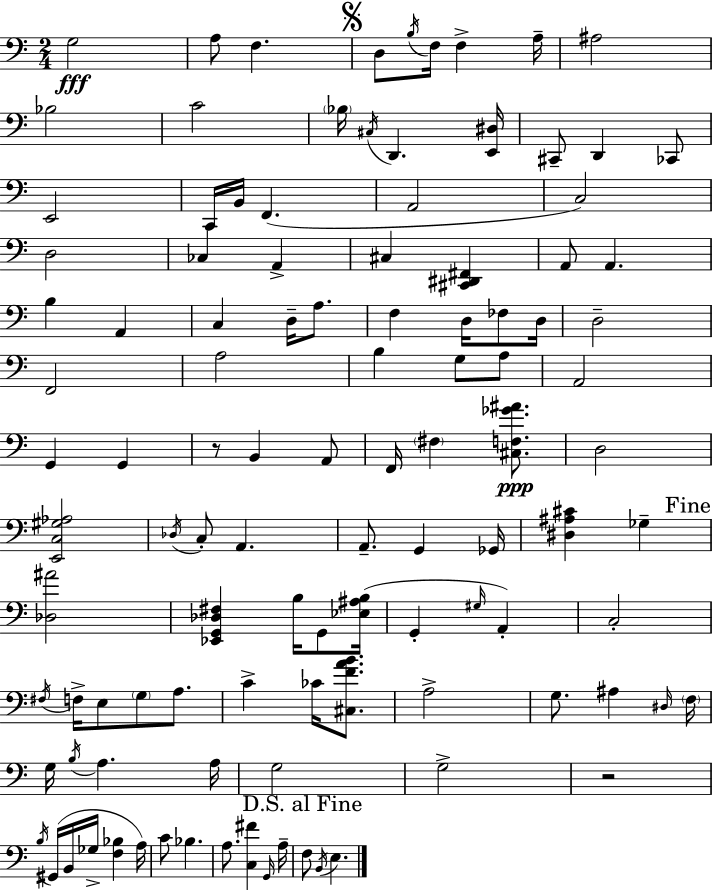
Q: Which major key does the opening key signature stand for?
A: C major